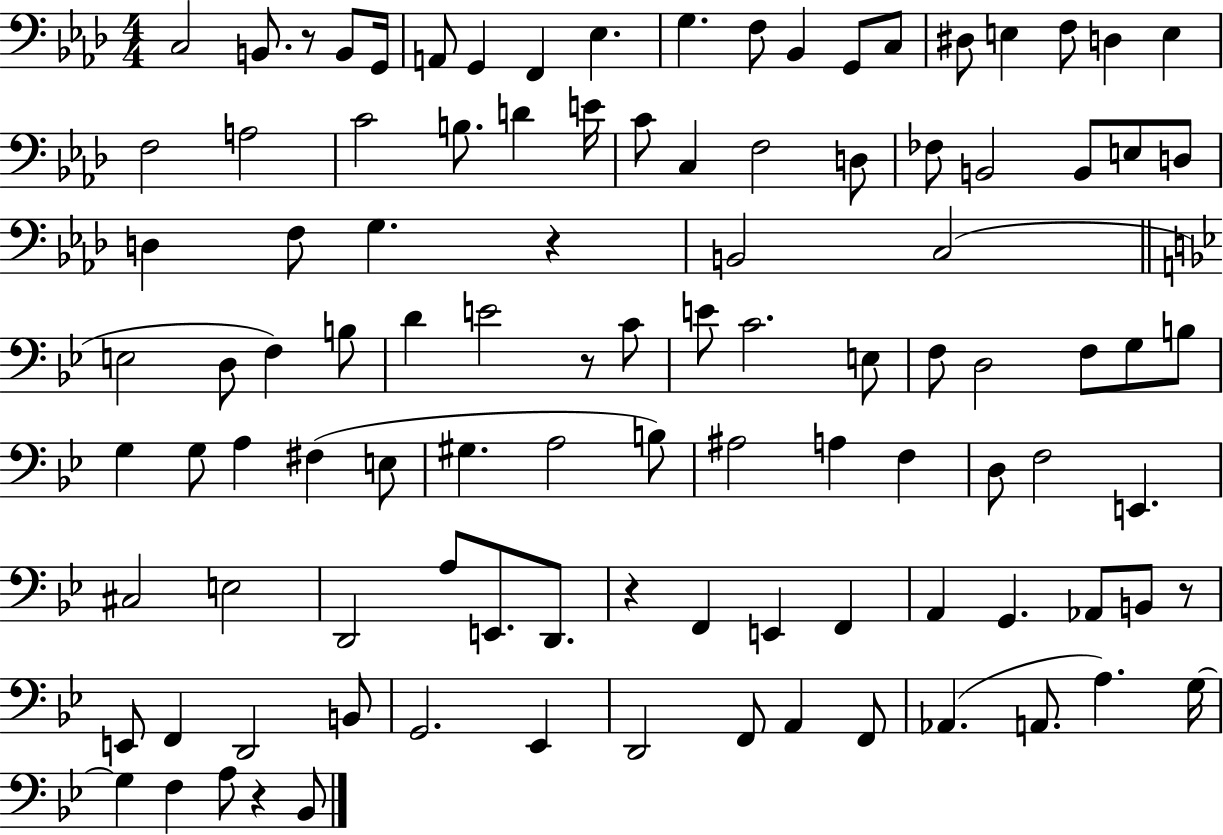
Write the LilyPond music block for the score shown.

{
  \clef bass
  \numericTimeSignature
  \time 4/4
  \key aes \major
  c2 b,8. r8 b,8 g,16 | a,8 g,4 f,4 ees4. | g4. f8 bes,4 g,8 c8 | dis8 e4 f8 d4 e4 | \break f2 a2 | c'2 b8. d'4 e'16 | c'8 c4 f2 d8 | fes8 b,2 b,8 e8 d8 | \break d4 f8 g4. r4 | b,2 c2( | \bar "||" \break \key bes \major e2 d8 f4) b8 | d'4 e'2 r8 c'8 | e'8 c'2. e8 | f8 d2 f8 g8 b8 | \break g4 g8 a4 fis4( e8 | gis4. a2 b8) | ais2 a4 f4 | d8 f2 e,4. | \break cis2 e2 | d,2 a8 e,8. d,8. | r4 f,4 e,4 f,4 | a,4 g,4. aes,8 b,8 r8 | \break e,8 f,4 d,2 b,8 | g,2. ees,4 | d,2 f,8 a,4 f,8 | aes,4.( a,8. a4.) g16~ | \break g4 f4 a8 r4 bes,8 | \bar "|."
}